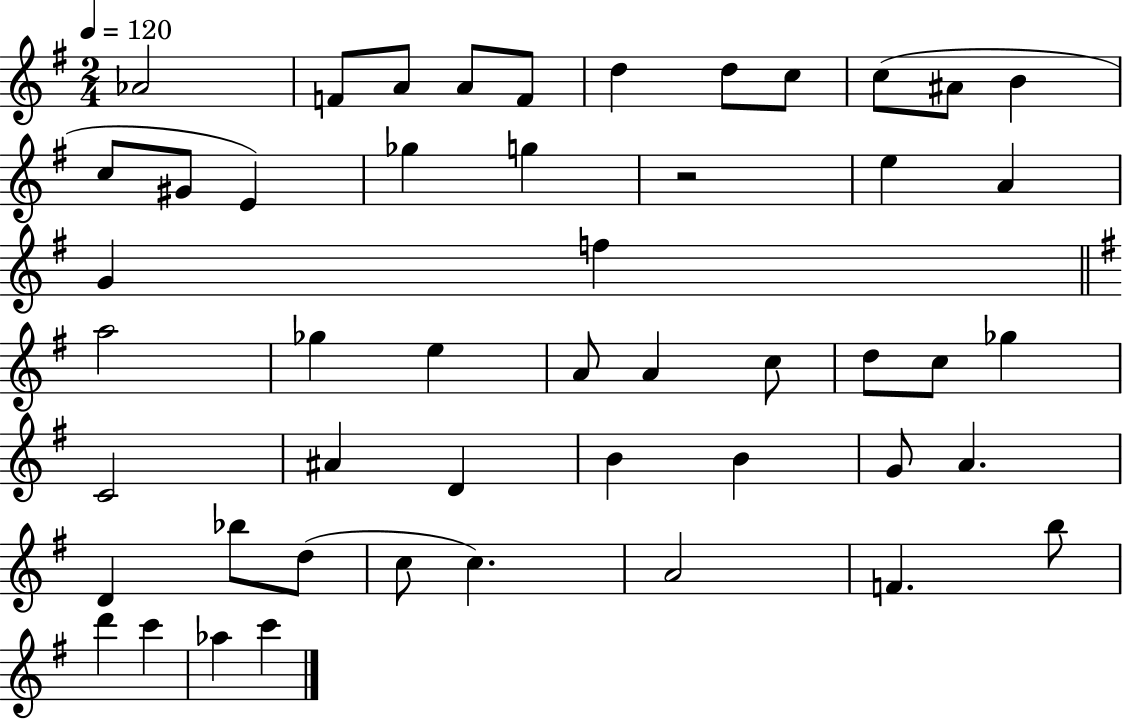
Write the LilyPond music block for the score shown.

{
  \clef treble
  \numericTimeSignature
  \time 2/4
  \key g \major
  \tempo 4 = 120
  aes'2 | f'8 a'8 a'8 f'8 | d''4 d''8 c''8 | c''8( ais'8 b'4 | \break c''8 gis'8 e'4) | ges''4 g''4 | r2 | e''4 a'4 | \break g'4 f''4 | \bar "||" \break \key e \minor a''2 | ges''4 e''4 | a'8 a'4 c''8 | d''8 c''8 ges''4 | \break c'2 | ais'4 d'4 | b'4 b'4 | g'8 a'4. | \break d'4 bes''8 d''8( | c''8 c''4.) | a'2 | f'4. b''8 | \break d'''4 c'''4 | aes''4 c'''4 | \bar "|."
}